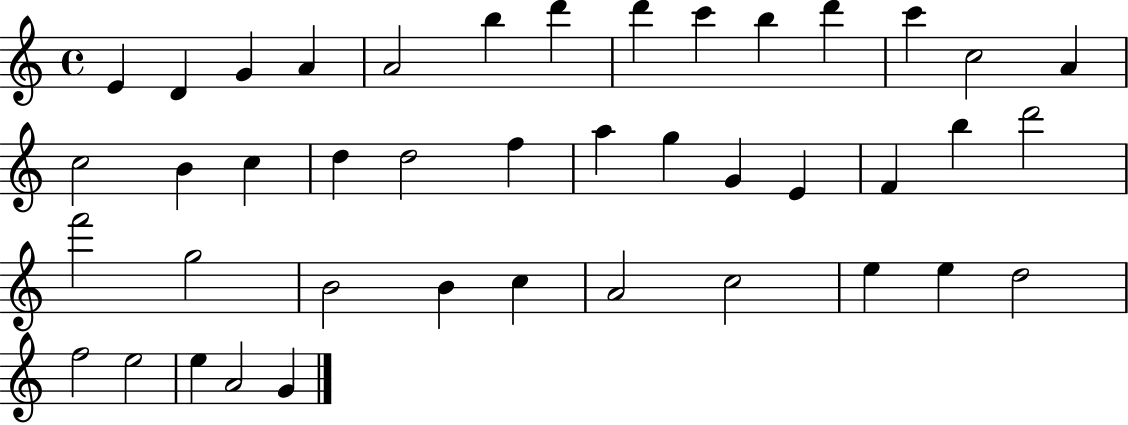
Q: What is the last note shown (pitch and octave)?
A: G4